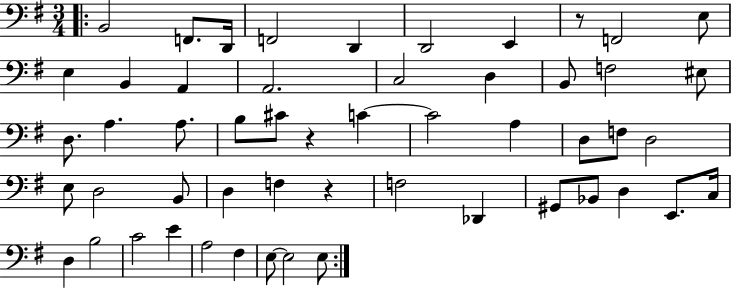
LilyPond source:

{
  \clef bass
  \numericTimeSignature
  \time 3/4
  \key g \major
  \repeat volta 2 { \bar ".|:" b,2 f,8. d,16 | f,2 d,4 | d,2 e,4 | r8 f,2 e8 | \break e4 b,4 a,4 | a,2. | c2 d4 | b,8 f2 eis8 | \break d8. a4. a8. | b8 cis'8 r4 c'4~ | c'2 a4 | d8 f8 d2 | \break e8 d2 b,8 | d4 f4 r4 | f2 des,4 | gis,8 bes,8 d4 e,8. c16 | \break d4 b2 | c'2 e'4 | a2 fis4 | e8~ e2 e8 | \break }
}